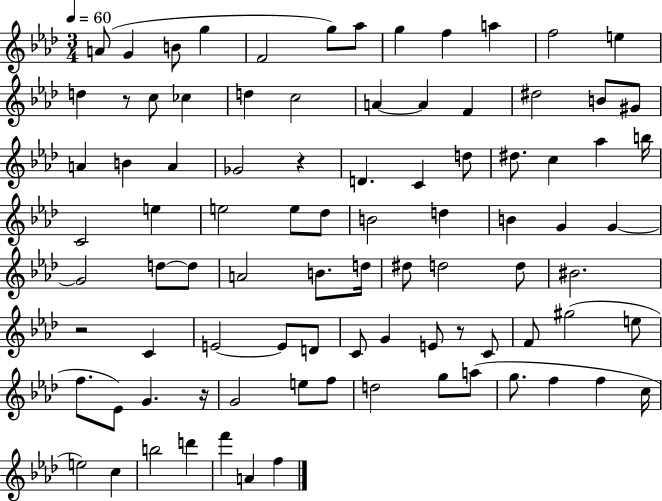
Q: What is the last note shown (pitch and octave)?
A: F5